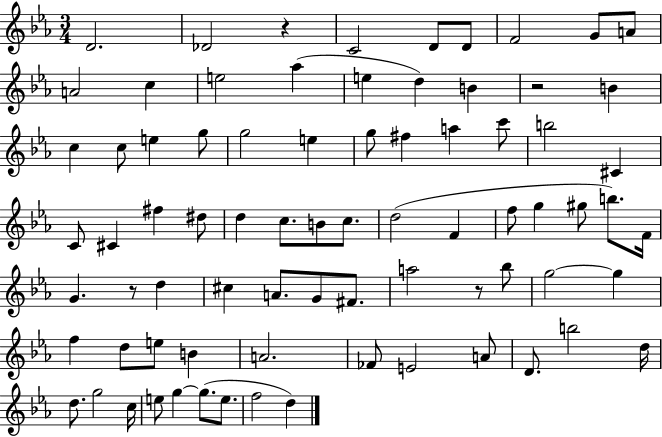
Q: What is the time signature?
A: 3/4